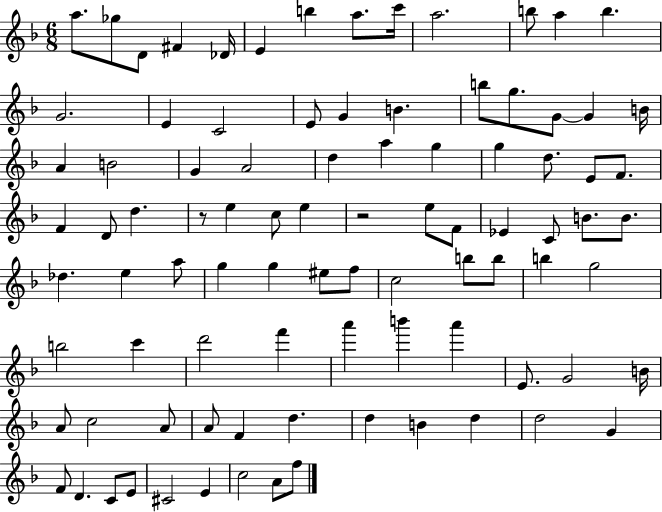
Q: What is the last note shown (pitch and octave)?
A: F5